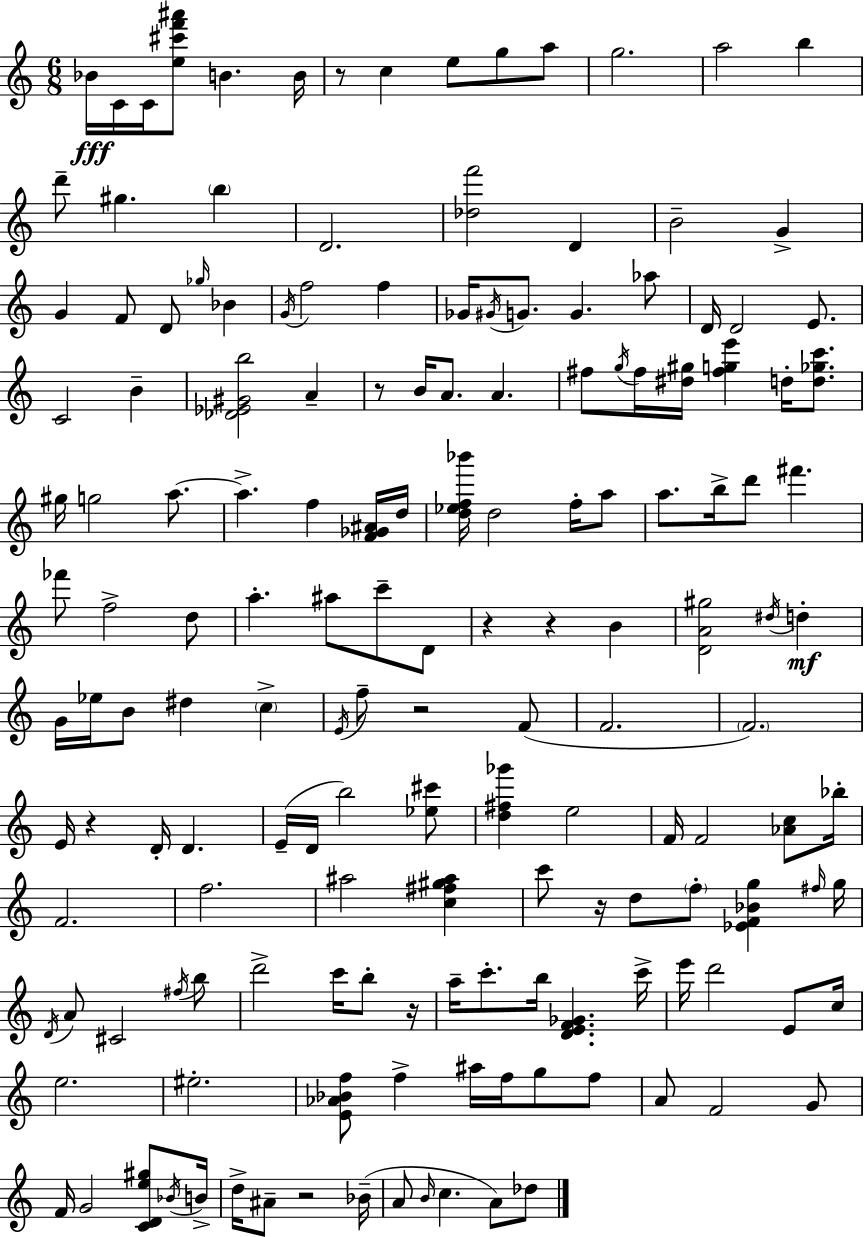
X:1
T:
M:6/8
L:1/8
K:Am
!fff!_B/2 C/2 C/2 [e^c'f'^a'] =B3 =B/2 | z c2 e g a | g6 | a4 b2 |
!tenuto!d' ^g3 b2 | D6 | [_df']4 =D2 | !tenuto!B4 !accent!G2 |
G2 F D {_g/2} _B2 | {/G/2} f4 f2 | _G/2 {/^G/2} =G3/2 =G3 _a | D/2 D4 E3/2 |
C4 !tenuto!B2 | [_D_E^Gb]4 !tenuto!A2 | z B/2 A3/2 A3 | ^f {/g/2} ^f/2 [^d^g]/2 [^f=ge']2 .=d/2 [=d_gc']3/2 |
^g/2 =g4 a3/2- | !accent!a3 f2 [F_G^A]/2 d/2 | [d_ef_b']/2 d4 .f/2 a | a3/2 !accent!b/2 d' ^f'3 |
_f' !accent!=f4 d | .a3 ^a !tenuto!c' D | z2 z2 B2 | [DA^g]4 {/^d/2} !mf!.=d2 |
G/2 _e/2 B ^d2 !accent!c2 | {/E/2} !tenuto!f z4 (F | F6 | F6) |
E/2 z2 .D/2 D3 | (!tenuto!E/2 D/2 b4) [_e^c'] | [d^f_g']2 e4 | F/2 F4 [_Ac] ._b/2 |
F6 | f6 | ^a4 [c^f^g^a]2 | c' z/2 d .f [_EF_Bg]2 {^f/2} g/2 |
{/D/2} A ^C4 {/^f/2} b | !accent!d'4 c'/2 .b z/2 | !tenuto!a/2 .c'3/2 b/2 [DEF_G]3 !accent!c'/2 | e'/2 d'4 E c/2 |
e6 | .^e6 | [E_A_Bf] !accent!f2 ^a/2 f/2 g f | A F4 G |
F/2 G4 [CDe^g] {/_B/2} !accent!=B/2 | !accent!d/2 !tenuto!^A z4 (!tenuto!_B/2 | A {B/2} c3 A) _d |]